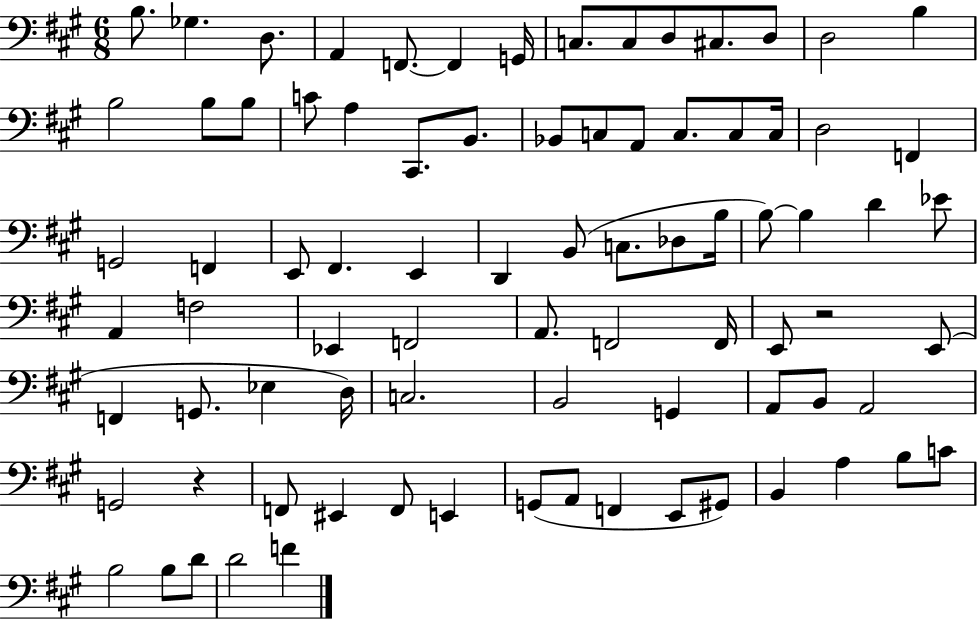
{
  \clef bass
  \numericTimeSignature
  \time 6/8
  \key a \major
  b8. ges4. d8. | a,4 f,8.~ f,4 g,16 | c8. c8 d8 cis8. d8 | d2 b4 | \break b2 b8 b8 | c'8 a4 cis,8. b,8. | bes,8 c8 a,8 c8. c8 c16 | d2 f,4 | \break g,2 f,4 | e,8 fis,4. e,4 | d,4 b,8( c8. des8 b16 | b8~) b4 d'4 ees'8 | \break a,4 f2 | ees,4 f,2 | a,8. f,2 f,16 | e,8 r2 e,8( | \break f,4 g,8. ees4 d16) | c2. | b,2 g,4 | a,8 b,8 a,2 | \break g,2 r4 | f,8 eis,4 f,8 e,4 | g,8( a,8 f,4 e,8 gis,8) | b,4 a4 b8 c'8 | \break b2 b8 d'8 | d'2 f'4 | \bar "|."
}